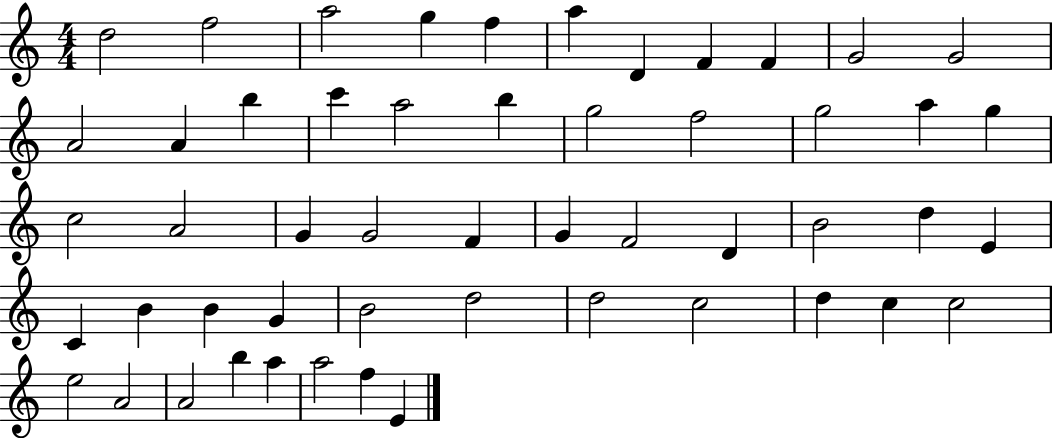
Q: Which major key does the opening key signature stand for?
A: C major